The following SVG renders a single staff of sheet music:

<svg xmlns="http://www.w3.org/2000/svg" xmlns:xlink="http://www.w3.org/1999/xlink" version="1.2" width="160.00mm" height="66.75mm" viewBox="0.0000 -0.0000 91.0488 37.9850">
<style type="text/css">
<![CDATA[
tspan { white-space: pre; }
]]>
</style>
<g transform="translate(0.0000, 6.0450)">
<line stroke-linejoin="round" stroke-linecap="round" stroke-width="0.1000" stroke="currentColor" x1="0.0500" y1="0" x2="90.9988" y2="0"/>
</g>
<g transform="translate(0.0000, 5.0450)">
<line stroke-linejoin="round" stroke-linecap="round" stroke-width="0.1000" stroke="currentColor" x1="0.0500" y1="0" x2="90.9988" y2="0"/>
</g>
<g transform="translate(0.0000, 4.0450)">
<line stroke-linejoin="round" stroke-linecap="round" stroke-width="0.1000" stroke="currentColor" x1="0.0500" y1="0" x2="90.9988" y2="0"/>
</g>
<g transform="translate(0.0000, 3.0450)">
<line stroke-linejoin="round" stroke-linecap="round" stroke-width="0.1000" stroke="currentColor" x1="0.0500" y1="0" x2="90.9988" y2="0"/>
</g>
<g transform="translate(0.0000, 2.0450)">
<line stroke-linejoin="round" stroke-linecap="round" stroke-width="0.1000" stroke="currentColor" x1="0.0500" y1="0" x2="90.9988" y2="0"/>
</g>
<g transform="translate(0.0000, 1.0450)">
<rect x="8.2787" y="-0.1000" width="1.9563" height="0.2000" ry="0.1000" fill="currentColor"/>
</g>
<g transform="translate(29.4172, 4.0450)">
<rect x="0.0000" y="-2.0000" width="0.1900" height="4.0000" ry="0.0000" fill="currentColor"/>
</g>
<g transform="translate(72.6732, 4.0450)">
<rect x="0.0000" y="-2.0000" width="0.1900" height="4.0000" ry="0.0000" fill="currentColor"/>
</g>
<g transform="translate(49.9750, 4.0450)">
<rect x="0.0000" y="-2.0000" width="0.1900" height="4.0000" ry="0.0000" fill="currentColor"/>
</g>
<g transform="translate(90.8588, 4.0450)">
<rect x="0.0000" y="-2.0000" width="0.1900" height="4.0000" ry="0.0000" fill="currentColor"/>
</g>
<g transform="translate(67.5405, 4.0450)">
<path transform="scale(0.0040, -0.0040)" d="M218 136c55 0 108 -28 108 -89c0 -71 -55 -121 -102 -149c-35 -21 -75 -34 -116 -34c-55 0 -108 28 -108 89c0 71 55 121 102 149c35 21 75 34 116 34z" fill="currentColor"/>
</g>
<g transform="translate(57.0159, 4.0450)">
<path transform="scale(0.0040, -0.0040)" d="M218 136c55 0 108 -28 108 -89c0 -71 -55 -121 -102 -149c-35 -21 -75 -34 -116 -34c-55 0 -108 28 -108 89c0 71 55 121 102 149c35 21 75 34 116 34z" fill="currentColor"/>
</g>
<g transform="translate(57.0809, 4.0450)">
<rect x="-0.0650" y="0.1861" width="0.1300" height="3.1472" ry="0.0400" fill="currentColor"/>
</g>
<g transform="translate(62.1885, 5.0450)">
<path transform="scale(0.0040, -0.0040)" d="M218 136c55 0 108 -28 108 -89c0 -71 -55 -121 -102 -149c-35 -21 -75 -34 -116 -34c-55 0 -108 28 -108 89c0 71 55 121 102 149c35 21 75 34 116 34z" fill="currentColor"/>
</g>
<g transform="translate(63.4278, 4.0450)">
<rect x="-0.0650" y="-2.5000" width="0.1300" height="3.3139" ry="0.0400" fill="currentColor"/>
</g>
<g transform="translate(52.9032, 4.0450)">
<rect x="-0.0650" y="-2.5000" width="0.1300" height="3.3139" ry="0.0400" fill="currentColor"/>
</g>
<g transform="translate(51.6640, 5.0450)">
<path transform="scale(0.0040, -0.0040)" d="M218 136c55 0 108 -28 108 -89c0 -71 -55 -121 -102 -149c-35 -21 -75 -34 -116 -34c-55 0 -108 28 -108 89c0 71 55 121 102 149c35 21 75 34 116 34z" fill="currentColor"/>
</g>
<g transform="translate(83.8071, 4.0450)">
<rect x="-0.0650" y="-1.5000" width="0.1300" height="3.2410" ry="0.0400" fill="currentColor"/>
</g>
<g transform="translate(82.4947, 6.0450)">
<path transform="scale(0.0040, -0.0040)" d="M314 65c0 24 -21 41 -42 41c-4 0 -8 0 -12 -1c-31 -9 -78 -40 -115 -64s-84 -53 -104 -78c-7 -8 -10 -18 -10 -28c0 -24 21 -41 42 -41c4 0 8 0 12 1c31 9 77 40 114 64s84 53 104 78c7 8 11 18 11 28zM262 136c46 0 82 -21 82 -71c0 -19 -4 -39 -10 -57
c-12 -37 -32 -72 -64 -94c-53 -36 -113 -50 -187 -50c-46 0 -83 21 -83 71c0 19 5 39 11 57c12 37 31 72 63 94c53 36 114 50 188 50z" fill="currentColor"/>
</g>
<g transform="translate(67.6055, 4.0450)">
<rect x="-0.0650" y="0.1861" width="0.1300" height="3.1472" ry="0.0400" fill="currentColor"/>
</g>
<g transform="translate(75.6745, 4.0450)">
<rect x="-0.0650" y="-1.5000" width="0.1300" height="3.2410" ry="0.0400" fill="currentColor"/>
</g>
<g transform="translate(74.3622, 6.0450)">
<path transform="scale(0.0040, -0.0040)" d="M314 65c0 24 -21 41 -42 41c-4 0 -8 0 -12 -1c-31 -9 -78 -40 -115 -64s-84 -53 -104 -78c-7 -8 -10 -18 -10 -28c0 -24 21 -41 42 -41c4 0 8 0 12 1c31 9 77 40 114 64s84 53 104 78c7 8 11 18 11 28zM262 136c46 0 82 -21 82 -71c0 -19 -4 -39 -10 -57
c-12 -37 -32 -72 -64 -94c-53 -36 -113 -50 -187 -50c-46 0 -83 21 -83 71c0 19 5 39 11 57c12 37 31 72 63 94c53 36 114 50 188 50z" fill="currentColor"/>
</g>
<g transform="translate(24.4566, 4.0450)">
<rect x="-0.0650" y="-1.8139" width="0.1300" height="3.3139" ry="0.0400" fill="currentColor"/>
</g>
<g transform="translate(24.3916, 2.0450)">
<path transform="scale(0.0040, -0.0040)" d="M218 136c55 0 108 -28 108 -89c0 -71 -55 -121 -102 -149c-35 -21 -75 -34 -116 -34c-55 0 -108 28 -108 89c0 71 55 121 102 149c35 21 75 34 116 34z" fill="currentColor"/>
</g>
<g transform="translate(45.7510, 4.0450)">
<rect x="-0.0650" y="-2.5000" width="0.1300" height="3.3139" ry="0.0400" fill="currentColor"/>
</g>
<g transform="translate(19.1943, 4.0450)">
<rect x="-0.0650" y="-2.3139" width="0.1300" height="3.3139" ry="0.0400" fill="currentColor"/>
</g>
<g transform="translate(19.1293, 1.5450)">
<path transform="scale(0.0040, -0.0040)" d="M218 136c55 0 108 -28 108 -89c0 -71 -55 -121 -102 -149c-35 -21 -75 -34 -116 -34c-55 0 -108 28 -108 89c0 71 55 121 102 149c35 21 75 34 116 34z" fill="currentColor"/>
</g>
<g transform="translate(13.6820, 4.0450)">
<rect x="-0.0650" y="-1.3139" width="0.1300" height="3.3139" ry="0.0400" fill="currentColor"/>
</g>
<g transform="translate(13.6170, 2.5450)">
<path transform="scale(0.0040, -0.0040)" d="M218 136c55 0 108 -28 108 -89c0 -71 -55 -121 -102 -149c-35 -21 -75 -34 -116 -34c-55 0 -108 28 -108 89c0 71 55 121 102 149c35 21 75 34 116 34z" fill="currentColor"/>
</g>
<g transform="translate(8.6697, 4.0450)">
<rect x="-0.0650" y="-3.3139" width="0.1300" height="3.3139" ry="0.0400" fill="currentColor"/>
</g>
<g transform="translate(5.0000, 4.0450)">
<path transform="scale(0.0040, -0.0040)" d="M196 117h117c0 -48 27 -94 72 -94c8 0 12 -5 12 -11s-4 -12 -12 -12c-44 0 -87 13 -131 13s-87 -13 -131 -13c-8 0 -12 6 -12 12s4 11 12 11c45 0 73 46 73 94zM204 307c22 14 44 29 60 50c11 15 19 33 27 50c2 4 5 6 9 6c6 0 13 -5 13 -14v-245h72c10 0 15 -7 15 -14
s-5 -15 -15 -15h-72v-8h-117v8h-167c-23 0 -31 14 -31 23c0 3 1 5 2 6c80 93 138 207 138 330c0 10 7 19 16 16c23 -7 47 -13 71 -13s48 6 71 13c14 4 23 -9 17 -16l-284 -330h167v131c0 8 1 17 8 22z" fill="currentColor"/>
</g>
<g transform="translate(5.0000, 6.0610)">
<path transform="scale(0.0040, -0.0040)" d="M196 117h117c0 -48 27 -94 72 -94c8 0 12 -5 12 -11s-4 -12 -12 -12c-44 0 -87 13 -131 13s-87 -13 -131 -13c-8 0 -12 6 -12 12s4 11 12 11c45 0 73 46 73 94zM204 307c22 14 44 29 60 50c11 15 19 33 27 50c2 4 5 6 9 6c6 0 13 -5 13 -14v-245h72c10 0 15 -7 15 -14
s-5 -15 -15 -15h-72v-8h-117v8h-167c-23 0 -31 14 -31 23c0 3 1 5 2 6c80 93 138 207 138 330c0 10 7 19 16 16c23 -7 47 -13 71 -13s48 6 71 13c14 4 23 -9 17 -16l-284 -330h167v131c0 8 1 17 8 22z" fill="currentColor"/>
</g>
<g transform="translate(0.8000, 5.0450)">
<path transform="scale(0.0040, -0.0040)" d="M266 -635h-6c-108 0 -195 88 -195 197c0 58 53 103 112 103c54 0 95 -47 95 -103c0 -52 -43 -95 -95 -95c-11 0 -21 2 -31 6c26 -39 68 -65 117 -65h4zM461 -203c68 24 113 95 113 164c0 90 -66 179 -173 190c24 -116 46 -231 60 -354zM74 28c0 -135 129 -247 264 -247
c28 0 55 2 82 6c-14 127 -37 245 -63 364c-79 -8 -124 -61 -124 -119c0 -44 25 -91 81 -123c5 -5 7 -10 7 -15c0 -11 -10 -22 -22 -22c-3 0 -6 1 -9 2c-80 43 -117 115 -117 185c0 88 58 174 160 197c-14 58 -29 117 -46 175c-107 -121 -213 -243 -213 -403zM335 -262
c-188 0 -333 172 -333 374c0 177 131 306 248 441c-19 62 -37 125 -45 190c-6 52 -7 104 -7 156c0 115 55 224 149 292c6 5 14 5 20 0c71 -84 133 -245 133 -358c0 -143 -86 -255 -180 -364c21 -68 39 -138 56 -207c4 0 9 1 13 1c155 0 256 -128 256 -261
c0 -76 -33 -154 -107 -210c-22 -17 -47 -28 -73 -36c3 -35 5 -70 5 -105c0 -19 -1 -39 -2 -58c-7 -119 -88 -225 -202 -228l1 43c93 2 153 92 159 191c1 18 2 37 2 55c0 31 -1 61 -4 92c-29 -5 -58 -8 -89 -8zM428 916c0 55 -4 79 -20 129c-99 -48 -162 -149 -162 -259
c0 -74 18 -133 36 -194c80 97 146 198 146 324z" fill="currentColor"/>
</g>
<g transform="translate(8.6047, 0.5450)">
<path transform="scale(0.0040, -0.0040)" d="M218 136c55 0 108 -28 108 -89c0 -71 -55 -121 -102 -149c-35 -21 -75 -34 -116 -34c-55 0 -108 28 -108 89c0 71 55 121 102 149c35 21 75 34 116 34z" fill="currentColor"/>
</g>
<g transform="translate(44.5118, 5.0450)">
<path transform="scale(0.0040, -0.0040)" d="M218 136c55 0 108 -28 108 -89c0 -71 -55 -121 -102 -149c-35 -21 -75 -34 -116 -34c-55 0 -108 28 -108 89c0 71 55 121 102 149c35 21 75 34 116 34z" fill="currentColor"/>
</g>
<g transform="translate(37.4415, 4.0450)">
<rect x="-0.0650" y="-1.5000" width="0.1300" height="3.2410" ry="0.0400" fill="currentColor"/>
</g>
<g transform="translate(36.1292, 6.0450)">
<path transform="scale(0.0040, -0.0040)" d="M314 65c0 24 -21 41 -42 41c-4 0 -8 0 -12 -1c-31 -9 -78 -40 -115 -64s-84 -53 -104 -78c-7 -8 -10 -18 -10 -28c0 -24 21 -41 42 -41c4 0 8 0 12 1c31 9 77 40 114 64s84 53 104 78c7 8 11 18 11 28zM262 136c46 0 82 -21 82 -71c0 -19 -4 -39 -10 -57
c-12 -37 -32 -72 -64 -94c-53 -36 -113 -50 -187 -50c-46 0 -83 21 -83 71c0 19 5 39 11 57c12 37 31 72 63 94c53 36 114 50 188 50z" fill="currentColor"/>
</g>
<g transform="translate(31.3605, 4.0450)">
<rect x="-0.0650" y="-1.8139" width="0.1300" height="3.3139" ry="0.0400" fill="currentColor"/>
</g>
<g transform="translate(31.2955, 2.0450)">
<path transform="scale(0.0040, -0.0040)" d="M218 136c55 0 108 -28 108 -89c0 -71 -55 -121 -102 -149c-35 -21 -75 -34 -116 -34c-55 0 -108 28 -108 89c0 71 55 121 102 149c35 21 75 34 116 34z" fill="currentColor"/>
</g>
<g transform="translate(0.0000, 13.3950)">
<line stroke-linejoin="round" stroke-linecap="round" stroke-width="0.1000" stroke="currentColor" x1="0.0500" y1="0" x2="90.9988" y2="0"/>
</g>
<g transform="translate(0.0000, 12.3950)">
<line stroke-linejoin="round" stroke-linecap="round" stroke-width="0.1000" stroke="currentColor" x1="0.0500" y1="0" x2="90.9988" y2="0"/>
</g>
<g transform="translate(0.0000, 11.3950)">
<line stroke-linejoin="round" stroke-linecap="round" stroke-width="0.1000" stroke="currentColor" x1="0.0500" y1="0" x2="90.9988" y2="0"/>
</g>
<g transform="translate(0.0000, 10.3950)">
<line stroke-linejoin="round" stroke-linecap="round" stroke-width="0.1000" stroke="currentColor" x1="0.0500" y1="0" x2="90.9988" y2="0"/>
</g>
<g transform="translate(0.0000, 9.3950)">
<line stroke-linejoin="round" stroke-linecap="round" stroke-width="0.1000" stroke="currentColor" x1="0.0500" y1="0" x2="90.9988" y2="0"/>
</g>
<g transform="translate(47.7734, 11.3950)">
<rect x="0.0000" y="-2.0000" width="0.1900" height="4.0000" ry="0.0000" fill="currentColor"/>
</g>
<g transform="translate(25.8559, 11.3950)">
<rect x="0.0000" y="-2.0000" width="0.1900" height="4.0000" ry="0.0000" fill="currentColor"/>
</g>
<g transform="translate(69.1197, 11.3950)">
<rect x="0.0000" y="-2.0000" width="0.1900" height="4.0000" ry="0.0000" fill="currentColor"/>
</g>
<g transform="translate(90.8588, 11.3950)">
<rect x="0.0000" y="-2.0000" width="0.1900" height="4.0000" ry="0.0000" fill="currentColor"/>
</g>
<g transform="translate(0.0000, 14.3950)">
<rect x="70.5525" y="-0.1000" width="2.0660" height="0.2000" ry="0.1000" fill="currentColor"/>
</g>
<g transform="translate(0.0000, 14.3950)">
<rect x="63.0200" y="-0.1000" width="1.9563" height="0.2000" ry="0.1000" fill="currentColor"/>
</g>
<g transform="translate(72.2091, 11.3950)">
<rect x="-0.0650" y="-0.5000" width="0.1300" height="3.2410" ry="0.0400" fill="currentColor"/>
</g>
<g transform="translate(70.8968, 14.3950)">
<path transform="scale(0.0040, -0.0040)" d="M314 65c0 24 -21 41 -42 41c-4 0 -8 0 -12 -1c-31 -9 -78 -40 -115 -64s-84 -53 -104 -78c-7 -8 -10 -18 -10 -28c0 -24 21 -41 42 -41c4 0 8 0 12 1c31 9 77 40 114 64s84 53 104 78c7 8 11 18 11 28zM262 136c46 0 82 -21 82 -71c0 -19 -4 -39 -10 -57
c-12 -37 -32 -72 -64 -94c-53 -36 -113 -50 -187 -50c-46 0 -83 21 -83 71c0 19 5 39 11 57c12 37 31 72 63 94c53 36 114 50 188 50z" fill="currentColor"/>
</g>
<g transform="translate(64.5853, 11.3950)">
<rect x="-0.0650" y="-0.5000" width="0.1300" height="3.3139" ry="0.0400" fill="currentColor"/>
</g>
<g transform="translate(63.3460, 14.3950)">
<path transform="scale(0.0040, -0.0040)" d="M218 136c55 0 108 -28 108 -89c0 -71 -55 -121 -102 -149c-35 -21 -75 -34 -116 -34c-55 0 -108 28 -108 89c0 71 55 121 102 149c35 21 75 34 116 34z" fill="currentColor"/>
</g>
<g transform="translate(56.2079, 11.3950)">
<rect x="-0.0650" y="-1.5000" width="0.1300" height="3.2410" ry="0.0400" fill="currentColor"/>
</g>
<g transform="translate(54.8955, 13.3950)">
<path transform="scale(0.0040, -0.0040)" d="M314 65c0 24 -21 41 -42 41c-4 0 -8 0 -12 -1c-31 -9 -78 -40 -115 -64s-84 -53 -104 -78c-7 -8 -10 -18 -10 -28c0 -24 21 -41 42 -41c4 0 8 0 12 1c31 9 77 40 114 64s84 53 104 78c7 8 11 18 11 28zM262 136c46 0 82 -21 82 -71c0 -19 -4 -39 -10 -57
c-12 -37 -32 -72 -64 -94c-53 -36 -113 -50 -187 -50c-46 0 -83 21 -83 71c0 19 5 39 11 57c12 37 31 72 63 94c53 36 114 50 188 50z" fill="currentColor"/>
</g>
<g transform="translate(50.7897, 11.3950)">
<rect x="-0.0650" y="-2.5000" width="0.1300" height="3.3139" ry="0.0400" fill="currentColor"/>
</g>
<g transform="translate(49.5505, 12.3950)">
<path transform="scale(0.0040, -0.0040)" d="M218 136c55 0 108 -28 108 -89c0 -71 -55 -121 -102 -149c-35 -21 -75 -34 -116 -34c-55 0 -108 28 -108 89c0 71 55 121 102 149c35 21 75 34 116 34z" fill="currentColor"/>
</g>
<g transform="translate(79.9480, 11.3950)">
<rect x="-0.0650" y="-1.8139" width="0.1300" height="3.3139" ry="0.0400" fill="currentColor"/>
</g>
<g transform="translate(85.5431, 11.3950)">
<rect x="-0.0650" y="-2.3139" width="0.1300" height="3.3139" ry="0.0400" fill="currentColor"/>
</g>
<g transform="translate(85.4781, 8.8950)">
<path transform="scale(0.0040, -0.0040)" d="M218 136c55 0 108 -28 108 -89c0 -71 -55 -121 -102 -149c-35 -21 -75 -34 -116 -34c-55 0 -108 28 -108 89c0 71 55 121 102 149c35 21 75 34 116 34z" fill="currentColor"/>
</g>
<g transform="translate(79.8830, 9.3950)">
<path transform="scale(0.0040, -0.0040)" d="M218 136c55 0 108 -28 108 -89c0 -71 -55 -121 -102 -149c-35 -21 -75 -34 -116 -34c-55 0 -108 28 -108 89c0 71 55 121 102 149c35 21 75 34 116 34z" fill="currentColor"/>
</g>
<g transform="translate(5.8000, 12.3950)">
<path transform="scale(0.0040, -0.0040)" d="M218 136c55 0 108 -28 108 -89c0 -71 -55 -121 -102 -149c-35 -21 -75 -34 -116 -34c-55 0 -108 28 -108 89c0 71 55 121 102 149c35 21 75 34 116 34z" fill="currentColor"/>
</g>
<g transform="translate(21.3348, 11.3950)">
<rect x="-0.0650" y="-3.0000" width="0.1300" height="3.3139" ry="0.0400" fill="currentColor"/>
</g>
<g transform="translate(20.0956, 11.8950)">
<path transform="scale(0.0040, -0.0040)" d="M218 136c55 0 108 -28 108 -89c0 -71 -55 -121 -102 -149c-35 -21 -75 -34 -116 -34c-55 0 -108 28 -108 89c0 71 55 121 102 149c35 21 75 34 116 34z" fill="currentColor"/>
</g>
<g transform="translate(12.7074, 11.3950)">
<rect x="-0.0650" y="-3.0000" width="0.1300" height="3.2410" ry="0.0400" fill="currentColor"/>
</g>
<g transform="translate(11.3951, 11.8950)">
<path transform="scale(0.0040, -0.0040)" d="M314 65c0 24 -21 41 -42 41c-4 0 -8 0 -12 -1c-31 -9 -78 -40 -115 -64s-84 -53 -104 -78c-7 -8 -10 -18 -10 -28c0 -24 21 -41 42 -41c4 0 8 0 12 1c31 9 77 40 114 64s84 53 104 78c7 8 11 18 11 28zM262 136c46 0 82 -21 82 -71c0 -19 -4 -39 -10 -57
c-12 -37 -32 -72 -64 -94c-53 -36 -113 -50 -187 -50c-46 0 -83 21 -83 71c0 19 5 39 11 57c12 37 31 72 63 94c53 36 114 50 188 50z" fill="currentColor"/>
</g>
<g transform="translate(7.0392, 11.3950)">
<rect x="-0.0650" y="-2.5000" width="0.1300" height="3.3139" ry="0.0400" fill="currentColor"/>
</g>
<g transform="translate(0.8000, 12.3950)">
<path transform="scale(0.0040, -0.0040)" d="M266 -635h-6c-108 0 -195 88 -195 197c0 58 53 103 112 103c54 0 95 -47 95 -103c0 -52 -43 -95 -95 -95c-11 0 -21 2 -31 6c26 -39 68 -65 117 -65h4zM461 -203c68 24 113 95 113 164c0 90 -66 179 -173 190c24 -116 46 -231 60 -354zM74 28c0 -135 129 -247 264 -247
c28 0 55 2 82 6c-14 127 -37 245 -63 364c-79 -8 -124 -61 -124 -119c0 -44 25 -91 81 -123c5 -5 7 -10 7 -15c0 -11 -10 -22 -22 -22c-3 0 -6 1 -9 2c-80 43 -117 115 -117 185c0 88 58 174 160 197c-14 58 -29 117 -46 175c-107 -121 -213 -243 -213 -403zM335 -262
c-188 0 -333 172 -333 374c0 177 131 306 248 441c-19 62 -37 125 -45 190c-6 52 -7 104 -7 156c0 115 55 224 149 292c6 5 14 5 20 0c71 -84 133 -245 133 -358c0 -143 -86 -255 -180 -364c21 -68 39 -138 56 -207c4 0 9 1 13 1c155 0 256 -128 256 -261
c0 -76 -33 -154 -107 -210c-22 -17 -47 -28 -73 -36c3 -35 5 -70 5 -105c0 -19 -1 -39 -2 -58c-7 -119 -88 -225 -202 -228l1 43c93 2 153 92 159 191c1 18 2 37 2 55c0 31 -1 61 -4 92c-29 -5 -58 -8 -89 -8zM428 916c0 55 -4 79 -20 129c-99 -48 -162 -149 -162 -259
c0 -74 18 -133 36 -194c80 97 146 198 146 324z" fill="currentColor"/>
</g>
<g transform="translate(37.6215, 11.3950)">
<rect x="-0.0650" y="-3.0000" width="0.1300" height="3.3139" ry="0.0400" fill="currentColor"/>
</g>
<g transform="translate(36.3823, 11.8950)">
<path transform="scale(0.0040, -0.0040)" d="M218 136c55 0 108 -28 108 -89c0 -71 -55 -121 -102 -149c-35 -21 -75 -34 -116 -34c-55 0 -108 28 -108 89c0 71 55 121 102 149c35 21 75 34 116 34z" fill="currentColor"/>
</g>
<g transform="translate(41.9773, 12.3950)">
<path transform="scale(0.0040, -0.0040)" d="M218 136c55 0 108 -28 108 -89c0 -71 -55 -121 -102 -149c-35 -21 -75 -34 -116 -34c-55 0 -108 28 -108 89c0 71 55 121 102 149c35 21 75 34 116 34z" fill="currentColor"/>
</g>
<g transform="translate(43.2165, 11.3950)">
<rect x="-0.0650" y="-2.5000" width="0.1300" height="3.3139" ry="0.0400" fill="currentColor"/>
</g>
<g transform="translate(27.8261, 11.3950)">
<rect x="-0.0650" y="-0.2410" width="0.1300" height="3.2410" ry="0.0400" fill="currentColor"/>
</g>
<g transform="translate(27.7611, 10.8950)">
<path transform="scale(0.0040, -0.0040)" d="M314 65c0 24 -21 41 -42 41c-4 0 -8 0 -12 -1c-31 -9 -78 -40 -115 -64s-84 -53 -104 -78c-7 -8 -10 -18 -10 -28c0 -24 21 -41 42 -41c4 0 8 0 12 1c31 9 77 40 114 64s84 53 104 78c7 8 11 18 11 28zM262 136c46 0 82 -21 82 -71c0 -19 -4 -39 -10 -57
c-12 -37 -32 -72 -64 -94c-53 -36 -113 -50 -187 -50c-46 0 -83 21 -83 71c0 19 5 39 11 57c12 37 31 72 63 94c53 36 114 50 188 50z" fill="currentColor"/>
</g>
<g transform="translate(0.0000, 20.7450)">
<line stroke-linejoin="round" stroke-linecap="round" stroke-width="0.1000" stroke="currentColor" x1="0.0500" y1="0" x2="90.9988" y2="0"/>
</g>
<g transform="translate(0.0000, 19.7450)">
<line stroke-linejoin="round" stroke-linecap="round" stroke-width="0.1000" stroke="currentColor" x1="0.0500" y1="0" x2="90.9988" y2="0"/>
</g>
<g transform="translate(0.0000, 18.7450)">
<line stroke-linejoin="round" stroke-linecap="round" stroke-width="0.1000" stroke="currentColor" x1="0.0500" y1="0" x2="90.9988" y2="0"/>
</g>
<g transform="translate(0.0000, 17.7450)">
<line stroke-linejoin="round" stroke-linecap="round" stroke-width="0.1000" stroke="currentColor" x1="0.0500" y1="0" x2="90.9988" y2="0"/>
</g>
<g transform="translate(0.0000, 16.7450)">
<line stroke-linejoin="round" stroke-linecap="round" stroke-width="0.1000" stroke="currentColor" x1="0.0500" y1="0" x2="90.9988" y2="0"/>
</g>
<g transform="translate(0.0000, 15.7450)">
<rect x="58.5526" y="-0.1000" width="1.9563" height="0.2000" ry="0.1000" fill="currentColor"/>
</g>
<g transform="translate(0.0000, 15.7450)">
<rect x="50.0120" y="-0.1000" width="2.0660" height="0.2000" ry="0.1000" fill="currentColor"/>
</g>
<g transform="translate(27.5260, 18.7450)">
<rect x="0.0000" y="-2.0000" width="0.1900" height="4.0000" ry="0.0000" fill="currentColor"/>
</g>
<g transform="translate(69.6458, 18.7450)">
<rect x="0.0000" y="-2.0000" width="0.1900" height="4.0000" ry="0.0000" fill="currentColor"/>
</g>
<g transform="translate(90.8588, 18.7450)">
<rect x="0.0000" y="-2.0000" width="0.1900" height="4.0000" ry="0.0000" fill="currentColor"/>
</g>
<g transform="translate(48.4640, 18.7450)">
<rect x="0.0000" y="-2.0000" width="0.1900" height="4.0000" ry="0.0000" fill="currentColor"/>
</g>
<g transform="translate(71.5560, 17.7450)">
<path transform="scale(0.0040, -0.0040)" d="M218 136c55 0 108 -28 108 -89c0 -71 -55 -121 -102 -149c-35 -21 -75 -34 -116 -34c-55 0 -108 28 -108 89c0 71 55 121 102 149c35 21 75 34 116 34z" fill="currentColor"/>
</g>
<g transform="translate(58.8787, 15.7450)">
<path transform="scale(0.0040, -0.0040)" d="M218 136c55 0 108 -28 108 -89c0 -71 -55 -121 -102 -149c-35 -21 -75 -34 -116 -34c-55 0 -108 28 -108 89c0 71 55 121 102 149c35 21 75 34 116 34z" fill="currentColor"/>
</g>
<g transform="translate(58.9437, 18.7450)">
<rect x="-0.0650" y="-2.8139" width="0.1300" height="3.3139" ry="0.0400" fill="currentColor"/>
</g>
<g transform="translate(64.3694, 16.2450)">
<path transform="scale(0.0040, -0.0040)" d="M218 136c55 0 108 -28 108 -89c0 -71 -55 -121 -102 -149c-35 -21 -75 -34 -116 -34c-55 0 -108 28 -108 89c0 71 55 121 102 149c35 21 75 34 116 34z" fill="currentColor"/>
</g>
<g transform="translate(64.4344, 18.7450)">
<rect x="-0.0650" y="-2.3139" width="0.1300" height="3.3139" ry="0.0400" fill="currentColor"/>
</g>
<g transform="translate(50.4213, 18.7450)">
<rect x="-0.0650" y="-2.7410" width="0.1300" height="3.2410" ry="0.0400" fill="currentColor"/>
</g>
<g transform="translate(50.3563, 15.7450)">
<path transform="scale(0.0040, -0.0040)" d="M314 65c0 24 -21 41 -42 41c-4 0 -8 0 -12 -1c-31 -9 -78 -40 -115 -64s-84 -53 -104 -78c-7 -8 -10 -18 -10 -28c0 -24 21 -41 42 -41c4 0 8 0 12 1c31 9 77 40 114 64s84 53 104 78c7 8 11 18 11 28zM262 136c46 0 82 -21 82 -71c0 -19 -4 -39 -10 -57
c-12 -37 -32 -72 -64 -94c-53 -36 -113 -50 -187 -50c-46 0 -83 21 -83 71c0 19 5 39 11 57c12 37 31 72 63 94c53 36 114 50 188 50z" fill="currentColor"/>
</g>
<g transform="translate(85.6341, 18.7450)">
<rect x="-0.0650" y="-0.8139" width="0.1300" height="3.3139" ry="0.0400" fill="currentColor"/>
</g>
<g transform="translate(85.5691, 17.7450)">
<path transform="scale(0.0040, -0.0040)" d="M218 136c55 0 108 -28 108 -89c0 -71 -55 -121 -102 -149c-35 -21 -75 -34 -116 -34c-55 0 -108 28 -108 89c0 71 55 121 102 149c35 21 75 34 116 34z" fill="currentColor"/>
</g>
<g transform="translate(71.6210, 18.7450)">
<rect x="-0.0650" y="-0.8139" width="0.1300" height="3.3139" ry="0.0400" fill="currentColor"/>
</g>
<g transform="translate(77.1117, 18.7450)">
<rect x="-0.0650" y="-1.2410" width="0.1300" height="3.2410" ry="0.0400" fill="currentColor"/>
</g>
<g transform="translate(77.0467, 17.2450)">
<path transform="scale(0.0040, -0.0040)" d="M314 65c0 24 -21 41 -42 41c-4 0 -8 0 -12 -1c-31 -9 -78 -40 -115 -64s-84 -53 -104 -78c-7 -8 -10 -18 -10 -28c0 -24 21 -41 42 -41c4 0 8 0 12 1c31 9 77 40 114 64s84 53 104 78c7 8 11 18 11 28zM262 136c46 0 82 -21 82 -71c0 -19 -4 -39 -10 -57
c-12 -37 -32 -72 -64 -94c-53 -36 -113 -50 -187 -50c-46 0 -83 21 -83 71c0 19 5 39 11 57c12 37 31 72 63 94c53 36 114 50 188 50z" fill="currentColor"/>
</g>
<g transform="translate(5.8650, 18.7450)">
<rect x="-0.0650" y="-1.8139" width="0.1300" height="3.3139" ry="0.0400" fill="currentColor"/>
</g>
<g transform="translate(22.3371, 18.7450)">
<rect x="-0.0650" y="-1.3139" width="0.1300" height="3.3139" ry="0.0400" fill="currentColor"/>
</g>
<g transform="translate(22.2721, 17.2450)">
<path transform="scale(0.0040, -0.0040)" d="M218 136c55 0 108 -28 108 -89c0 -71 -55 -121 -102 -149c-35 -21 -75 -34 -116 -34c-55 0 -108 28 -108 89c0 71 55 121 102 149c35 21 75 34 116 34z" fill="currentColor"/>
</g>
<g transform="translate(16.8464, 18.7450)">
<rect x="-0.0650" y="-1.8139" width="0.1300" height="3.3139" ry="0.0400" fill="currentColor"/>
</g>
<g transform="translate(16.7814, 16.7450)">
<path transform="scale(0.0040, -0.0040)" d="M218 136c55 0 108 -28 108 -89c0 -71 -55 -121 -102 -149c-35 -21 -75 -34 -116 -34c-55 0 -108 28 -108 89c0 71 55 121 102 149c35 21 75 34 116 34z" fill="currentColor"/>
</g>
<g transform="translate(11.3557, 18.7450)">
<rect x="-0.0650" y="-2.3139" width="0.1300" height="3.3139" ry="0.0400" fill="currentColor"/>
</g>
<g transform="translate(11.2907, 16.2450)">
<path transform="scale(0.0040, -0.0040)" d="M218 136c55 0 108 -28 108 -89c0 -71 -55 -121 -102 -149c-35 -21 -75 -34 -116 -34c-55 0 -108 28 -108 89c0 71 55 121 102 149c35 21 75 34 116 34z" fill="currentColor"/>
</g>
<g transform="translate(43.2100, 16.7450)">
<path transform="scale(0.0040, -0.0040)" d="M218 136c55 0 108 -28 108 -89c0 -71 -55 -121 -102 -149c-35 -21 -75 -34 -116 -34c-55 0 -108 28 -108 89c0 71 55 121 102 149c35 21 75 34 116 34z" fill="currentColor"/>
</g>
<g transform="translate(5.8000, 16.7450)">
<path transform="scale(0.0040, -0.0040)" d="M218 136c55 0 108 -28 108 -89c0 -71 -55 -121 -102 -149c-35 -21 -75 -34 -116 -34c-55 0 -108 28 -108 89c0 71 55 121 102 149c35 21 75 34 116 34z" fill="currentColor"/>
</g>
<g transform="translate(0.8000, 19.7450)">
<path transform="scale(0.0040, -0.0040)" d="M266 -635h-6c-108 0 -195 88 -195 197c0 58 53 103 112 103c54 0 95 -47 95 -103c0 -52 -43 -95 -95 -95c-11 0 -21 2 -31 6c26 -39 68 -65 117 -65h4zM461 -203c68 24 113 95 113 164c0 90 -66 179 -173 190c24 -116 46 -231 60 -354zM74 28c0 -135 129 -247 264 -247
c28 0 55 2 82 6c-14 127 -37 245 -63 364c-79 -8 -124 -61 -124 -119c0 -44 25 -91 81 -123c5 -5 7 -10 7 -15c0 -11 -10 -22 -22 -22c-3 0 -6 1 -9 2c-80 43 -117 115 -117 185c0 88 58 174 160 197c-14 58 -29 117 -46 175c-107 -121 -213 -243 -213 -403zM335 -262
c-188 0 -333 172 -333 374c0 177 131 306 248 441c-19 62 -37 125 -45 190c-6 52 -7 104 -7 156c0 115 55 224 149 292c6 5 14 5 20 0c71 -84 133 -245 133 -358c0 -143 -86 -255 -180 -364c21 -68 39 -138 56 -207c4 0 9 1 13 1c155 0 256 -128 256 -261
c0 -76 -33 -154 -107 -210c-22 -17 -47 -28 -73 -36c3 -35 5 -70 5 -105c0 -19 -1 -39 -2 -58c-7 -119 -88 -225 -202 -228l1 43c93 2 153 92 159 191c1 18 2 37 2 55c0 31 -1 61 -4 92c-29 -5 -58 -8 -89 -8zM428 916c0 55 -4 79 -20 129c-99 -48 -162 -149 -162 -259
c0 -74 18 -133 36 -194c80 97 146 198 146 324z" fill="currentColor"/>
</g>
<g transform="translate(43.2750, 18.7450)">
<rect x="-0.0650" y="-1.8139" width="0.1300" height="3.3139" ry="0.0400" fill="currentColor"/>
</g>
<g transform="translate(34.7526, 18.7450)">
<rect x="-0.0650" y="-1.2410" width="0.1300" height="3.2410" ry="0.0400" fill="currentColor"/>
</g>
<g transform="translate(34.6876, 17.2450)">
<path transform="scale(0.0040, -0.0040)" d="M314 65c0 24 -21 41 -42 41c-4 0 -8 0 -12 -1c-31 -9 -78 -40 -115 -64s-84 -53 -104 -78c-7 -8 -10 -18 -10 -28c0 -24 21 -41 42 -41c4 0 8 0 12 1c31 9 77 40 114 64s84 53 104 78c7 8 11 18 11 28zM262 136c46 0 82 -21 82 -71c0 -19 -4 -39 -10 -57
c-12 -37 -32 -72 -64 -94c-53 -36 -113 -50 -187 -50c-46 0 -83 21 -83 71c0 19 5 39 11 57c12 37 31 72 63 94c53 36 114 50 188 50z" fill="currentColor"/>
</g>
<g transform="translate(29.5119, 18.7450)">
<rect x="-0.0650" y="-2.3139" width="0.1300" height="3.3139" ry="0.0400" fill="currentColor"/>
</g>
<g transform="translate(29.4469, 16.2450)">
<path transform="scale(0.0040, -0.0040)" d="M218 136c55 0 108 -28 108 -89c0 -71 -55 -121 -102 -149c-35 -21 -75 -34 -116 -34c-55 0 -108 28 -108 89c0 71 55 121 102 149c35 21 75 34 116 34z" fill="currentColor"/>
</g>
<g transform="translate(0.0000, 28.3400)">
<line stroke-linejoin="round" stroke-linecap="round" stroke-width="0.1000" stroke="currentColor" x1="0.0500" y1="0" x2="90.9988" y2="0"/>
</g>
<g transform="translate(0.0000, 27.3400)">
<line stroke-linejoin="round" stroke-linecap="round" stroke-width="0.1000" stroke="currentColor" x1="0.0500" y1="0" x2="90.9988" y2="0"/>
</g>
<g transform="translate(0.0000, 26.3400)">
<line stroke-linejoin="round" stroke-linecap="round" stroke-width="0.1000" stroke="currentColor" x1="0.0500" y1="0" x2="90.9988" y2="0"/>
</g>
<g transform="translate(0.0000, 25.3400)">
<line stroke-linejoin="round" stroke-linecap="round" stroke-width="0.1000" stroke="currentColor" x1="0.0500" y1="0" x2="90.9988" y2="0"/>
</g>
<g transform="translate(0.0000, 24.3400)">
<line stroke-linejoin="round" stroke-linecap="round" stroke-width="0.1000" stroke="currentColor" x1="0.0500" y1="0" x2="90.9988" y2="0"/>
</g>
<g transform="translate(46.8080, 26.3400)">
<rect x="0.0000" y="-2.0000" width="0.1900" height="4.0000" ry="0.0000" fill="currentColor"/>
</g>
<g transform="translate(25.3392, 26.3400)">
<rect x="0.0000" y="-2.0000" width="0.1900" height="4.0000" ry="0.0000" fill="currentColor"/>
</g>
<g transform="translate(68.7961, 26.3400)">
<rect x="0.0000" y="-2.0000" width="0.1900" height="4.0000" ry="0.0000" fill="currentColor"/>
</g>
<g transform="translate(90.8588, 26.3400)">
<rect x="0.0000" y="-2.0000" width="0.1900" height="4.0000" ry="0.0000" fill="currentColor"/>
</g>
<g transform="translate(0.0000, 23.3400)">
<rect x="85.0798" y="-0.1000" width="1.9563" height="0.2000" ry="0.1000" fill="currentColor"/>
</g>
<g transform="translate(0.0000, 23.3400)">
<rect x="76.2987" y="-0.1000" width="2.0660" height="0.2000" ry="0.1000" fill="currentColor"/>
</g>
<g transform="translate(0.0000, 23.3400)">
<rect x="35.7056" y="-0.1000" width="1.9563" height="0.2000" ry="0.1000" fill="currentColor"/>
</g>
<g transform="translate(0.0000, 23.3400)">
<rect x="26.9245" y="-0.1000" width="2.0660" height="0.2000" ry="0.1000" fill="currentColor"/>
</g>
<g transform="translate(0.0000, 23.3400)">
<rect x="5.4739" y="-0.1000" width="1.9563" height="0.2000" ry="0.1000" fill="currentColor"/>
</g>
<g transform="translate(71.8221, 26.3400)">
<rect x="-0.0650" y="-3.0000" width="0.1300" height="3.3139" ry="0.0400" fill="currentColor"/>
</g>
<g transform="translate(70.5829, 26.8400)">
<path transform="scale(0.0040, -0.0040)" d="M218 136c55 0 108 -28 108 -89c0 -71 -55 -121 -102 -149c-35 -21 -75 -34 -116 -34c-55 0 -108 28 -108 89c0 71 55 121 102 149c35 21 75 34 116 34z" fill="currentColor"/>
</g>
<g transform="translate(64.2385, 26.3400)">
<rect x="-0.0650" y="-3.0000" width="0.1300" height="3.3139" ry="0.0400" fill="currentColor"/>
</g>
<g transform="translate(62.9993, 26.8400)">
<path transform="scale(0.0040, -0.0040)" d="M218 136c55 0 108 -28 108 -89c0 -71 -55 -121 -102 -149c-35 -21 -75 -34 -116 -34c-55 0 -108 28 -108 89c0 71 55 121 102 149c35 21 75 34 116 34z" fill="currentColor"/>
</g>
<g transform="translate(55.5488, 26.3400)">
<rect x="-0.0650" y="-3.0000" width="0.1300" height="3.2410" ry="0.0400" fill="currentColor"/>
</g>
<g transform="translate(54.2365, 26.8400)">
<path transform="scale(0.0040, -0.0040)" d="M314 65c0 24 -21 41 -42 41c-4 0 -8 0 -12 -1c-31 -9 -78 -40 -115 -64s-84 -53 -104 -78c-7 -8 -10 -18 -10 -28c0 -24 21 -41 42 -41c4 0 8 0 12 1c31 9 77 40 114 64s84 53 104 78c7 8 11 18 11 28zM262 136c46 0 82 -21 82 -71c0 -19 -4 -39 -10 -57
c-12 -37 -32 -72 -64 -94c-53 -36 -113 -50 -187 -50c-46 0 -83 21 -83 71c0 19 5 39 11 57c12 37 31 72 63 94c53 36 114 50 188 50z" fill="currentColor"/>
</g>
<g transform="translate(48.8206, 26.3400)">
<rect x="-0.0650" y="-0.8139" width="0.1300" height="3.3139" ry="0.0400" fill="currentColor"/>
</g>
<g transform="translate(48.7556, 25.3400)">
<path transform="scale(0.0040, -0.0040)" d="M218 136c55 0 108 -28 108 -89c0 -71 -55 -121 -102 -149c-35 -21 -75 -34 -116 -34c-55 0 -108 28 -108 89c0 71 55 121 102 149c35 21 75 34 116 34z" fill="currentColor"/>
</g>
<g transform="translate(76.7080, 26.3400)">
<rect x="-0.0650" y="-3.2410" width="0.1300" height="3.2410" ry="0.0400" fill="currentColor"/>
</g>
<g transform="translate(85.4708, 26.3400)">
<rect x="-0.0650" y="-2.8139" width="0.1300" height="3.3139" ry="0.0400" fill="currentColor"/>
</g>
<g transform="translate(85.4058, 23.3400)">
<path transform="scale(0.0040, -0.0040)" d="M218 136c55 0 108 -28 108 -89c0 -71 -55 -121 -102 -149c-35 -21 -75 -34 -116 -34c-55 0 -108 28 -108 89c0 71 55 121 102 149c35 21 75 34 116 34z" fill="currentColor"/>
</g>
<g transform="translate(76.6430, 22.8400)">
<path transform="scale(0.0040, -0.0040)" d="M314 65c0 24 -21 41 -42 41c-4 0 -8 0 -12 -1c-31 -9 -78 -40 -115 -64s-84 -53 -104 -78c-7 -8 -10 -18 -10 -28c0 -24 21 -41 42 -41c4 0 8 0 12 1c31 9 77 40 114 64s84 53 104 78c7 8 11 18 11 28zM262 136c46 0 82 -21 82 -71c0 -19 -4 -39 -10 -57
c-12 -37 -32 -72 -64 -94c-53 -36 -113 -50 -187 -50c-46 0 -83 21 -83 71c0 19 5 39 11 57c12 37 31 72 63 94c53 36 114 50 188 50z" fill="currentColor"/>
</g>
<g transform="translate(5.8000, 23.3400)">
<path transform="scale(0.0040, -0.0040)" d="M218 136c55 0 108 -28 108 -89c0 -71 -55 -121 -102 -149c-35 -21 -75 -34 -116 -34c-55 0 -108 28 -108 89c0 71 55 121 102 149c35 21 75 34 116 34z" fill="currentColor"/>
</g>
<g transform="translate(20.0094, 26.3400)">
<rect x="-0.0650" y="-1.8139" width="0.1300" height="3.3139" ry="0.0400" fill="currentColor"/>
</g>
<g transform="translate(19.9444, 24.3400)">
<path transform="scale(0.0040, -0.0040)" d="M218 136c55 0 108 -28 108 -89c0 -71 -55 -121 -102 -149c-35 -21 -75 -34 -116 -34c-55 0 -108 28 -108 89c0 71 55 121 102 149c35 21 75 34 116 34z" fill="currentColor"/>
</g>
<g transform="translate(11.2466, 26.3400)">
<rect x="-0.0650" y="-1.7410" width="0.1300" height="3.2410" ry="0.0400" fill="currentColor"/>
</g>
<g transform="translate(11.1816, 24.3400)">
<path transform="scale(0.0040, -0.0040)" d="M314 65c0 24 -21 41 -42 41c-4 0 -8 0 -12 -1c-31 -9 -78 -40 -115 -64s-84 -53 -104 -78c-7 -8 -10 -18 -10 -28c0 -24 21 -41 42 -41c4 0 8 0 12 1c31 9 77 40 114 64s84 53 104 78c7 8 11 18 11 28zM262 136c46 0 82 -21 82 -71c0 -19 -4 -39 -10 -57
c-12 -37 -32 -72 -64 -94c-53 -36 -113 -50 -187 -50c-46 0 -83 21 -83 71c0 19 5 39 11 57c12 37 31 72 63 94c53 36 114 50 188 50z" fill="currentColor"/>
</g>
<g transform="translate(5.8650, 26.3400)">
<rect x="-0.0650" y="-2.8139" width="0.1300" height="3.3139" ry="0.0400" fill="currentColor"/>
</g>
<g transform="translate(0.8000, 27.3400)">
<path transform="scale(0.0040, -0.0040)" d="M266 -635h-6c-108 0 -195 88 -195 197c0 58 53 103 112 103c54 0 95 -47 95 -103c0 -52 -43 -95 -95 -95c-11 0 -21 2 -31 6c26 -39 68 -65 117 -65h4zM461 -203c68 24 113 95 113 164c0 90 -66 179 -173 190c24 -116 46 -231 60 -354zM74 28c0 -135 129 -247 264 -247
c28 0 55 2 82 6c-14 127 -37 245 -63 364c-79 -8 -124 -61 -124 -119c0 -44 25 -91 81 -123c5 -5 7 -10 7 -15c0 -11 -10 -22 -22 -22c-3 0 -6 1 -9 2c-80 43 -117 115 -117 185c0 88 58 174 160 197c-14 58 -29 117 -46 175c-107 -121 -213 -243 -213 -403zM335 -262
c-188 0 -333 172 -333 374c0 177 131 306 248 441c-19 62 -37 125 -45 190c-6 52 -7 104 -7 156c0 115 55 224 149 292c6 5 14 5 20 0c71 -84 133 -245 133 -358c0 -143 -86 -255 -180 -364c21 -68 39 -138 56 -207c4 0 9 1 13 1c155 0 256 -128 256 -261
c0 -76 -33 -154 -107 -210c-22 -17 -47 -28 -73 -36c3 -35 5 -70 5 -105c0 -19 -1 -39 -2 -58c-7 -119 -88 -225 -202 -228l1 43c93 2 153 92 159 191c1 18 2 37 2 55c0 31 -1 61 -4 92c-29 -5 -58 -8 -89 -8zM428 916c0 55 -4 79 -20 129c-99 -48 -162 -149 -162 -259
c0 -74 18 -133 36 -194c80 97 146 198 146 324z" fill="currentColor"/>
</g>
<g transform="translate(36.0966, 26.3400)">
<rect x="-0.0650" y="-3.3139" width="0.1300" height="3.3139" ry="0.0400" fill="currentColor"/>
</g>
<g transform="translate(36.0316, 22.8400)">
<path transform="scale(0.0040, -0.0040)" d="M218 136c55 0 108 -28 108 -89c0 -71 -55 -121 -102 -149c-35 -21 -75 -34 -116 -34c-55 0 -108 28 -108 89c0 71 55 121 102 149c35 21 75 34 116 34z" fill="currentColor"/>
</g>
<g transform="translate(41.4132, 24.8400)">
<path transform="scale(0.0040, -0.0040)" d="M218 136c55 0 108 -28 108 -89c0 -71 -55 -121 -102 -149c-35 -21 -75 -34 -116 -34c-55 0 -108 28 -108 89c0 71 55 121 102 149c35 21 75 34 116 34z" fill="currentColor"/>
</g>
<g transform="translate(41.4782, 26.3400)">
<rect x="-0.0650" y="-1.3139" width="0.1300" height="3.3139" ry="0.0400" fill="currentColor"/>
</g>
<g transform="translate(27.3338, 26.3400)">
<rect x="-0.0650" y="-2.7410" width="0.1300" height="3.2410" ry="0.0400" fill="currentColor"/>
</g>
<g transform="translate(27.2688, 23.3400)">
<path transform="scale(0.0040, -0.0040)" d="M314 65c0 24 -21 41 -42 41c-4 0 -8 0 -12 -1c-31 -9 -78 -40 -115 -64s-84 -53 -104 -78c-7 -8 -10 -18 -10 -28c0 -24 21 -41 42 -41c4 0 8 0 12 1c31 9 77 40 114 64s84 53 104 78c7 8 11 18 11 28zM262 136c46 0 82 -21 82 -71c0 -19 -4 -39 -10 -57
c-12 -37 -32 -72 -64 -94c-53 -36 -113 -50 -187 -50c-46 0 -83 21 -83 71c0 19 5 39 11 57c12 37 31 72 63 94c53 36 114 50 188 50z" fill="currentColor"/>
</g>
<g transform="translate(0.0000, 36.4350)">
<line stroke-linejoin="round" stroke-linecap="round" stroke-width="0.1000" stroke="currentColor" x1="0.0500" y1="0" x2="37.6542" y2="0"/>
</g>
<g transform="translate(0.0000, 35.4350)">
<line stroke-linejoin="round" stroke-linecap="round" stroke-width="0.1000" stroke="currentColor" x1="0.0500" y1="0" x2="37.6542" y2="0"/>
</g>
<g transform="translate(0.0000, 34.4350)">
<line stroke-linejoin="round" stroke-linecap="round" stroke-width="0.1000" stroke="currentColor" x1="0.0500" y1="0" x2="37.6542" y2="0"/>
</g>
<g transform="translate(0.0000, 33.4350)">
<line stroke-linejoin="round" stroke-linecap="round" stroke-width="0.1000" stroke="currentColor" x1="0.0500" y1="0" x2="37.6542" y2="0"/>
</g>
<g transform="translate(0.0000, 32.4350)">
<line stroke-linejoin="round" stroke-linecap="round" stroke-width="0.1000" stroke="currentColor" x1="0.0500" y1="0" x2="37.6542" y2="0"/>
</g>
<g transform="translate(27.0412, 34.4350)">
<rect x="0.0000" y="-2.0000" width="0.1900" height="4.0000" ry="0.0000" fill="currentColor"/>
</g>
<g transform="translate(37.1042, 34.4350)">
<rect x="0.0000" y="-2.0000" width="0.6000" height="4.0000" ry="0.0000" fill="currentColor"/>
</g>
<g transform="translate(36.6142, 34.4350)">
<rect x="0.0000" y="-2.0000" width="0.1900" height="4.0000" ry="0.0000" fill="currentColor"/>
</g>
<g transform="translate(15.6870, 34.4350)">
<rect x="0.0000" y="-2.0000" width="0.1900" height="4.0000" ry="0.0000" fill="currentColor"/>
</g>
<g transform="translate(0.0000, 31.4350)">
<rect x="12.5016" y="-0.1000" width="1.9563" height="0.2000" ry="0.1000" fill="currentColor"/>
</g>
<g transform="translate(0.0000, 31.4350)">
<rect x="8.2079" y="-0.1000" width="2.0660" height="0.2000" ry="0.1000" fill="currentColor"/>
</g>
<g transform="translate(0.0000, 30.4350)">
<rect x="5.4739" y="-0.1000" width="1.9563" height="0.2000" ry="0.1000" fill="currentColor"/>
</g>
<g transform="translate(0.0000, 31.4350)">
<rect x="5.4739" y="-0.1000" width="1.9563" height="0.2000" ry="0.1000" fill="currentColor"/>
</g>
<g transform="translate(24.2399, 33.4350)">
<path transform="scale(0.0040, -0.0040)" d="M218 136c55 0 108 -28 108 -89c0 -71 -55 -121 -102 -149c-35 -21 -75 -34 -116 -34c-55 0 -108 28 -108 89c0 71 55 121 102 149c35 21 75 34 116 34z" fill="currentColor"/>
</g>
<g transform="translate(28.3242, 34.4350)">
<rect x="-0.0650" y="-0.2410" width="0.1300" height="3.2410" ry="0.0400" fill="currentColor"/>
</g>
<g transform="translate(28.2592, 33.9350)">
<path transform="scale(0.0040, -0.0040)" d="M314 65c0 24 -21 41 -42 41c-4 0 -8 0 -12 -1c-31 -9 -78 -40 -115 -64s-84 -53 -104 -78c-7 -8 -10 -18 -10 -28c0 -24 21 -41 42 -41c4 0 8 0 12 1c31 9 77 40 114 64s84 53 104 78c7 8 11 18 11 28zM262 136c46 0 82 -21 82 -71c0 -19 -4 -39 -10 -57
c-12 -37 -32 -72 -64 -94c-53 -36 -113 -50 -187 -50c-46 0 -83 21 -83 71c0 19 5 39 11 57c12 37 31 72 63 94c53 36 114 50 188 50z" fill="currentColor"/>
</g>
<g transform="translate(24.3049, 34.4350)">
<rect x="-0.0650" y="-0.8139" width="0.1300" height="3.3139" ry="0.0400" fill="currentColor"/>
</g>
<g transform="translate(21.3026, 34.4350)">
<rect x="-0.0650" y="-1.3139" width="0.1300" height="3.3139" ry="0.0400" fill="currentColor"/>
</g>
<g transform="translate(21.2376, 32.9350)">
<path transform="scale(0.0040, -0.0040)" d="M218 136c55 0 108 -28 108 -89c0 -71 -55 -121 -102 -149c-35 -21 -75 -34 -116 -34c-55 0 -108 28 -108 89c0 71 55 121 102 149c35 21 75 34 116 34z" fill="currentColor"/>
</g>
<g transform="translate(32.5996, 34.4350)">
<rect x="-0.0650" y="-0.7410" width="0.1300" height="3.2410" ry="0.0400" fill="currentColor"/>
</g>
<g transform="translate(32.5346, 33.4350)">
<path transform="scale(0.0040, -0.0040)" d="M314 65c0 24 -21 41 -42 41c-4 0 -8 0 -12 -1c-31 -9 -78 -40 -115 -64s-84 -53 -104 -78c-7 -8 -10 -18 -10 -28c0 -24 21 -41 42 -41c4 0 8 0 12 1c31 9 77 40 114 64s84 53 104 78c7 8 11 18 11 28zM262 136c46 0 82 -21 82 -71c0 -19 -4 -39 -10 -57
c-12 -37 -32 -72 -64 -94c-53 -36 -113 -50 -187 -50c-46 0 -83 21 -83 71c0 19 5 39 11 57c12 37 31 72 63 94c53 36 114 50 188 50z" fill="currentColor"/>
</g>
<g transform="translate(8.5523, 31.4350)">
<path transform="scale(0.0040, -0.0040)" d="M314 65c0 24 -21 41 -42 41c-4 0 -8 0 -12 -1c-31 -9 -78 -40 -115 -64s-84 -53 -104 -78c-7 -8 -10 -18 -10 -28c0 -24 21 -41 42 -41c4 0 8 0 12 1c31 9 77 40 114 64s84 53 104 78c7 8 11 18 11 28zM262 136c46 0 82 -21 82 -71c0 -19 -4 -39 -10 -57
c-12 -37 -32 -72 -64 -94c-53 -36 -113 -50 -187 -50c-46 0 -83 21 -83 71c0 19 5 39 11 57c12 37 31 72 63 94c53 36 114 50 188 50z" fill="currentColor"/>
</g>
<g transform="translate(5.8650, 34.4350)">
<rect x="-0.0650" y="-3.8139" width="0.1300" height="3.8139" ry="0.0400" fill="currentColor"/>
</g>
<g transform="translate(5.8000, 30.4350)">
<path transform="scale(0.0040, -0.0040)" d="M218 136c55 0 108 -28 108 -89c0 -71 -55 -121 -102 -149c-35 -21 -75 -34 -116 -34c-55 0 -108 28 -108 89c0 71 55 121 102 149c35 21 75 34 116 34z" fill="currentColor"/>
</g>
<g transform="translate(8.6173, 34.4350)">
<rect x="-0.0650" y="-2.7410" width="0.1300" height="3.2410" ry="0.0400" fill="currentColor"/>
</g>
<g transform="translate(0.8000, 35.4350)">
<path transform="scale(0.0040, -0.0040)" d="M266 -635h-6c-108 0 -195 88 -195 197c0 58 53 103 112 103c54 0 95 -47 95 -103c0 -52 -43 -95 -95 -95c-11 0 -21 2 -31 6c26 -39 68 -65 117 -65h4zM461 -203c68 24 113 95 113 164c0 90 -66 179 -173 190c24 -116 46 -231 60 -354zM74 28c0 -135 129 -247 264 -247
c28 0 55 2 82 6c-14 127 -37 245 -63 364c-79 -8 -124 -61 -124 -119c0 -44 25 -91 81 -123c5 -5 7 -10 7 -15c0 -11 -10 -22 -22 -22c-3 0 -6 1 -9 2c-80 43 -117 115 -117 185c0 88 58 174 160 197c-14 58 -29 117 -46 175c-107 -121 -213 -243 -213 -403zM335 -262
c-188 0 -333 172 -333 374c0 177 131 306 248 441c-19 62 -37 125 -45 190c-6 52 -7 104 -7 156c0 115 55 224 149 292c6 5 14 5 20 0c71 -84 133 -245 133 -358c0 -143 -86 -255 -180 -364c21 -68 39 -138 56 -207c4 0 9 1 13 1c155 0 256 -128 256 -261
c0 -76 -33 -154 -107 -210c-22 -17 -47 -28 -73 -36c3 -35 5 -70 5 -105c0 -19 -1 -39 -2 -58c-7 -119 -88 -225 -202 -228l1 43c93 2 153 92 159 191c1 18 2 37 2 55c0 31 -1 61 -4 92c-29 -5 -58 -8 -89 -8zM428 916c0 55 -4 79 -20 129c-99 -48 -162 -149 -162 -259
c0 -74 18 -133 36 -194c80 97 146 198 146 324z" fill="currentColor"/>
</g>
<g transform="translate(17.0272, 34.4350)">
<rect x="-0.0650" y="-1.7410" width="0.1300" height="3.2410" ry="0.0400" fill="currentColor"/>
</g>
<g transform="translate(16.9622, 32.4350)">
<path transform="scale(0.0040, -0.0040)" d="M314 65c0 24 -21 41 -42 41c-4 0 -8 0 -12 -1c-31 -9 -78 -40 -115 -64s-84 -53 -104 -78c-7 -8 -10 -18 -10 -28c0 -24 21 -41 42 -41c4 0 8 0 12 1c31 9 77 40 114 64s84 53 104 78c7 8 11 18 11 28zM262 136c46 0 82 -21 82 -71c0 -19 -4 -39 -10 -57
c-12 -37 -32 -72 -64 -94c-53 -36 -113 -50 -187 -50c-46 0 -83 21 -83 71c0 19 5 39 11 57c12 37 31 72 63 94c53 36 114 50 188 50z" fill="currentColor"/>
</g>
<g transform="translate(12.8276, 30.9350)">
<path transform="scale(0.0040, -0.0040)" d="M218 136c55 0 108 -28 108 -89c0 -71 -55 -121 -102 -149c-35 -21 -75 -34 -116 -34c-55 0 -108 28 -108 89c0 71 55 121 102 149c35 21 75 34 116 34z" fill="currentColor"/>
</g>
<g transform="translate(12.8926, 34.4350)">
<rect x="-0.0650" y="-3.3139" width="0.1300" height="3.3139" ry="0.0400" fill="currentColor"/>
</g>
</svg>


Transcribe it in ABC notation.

X:1
T:
M:4/4
L:1/8
K:C
b2 e2 g2 f2 | f2 E4 G2 | G2 B2 G2 B2 | E4 E4 |
G2 A4 A2 | c4 A2 G2 | G2 E4 C2 | C4 f2 g2 |
f2 g2 f2 e2 | g2 e4 f2 | a4 a2 g2 | d2 e4 d2 |
a2 f4 f2 | a4 b2 e2 | d2 A4 A2 | A2 b4 a2 |
c'2 a4 b2 | f4 e2 d2 | c4 d4 |]